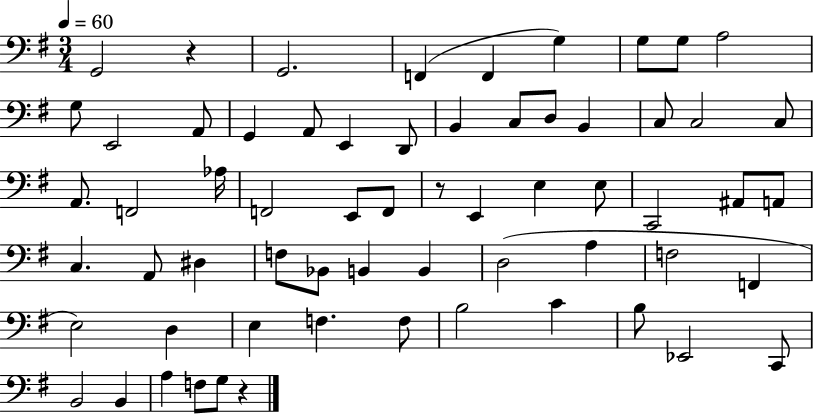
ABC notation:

X:1
T:
M:3/4
L:1/8
Q:1/4=60
K:G clef=bass
G,,4 z2 | G,,6 | (=F,,2 =F,,2 G,2) | G, G, A,4 |
G, E,,4 A,, | G,,2 A,, E,,2 D,, | B,,2 C, D, B,,2 | C, C,4 C, |
A,,3/2 =F,,4 _A,/2 | =F,,4 E,, =F,, | z E,,2 E,2 E, | C,,4 ^A,, =A,, |
C,3 A,, ^D,2 | =F, _B,, =B,,2 =B,,2 | (D,4 A,2 | =F,4 =F,,2 |
E,4) D,2 | E,2 =F,3 =F, | B,4 C2 | B, _E,,4 C,, |
B,,4 B,,2 | A,2 =F, G, z2 |]